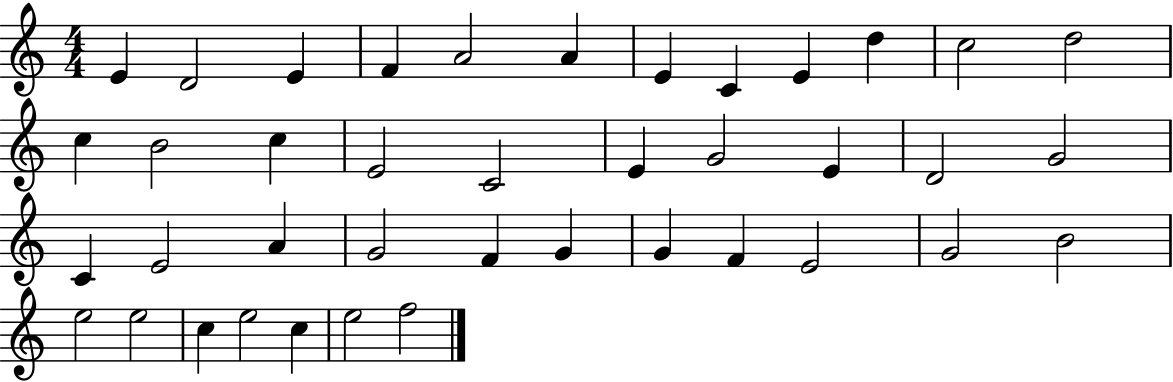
{
  \clef treble
  \numericTimeSignature
  \time 4/4
  \key c \major
  e'4 d'2 e'4 | f'4 a'2 a'4 | e'4 c'4 e'4 d''4 | c''2 d''2 | \break c''4 b'2 c''4 | e'2 c'2 | e'4 g'2 e'4 | d'2 g'2 | \break c'4 e'2 a'4 | g'2 f'4 g'4 | g'4 f'4 e'2 | g'2 b'2 | \break e''2 e''2 | c''4 e''2 c''4 | e''2 f''2 | \bar "|."
}